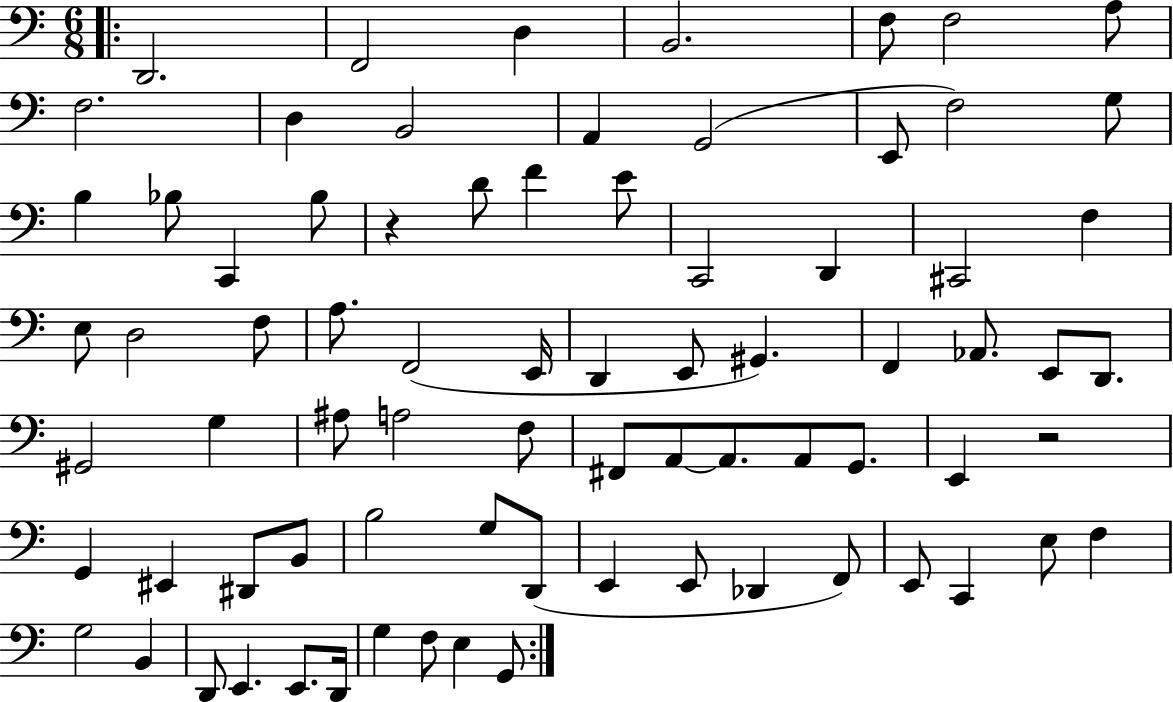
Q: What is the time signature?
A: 6/8